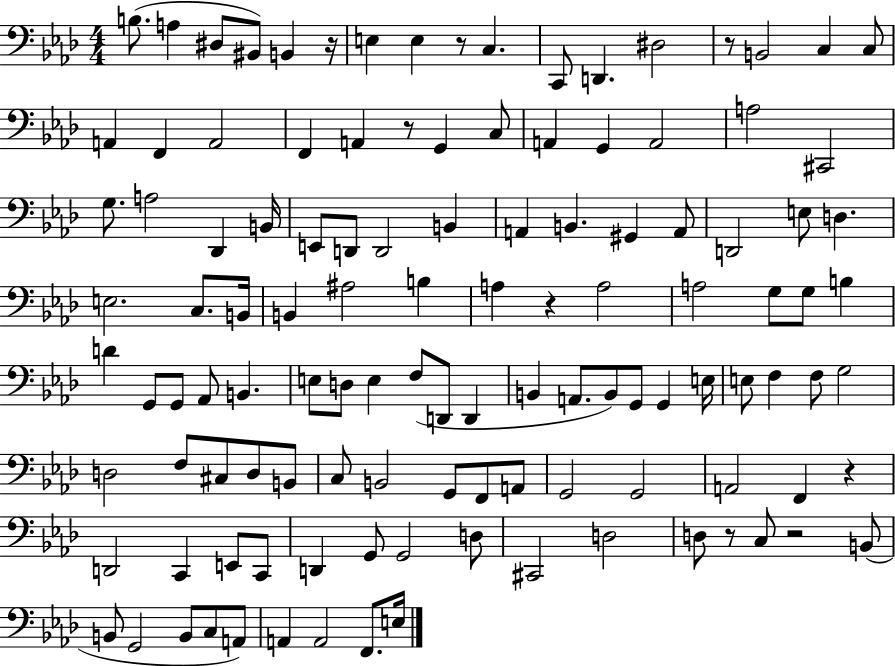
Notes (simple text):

B3/e. A3/q D#3/e B#2/e B2/q R/s E3/q E3/q R/e C3/q. C2/e D2/q. D#3/h R/e B2/h C3/q C3/e A2/q F2/q A2/h F2/q A2/q R/e G2/q C3/e A2/q G2/q A2/h A3/h C#2/h G3/e. A3/h Db2/q B2/s E2/e D2/e D2/h B2/q A2/q B2/q. G#2/q A2/e D2/h E3/e D3/q. E3/h. C3/e. B2/s B2/q A#3/h B3/q A3/q R/q A3/h A3/h G3/e G3/e B3/q D4/q G2/e G2/e Ab2/e B2/q. E3/e D3/e E3/q F3/e D2/e D2/q B2/q A2/e. B2/e G2/e G2/q E3/s E3/e F3/q F3/e G3/h D3/h F3/e C#3/e D3/e B2/e C3/e B2/h G2/e F2/e A2/e G2/h G2/h A2/h F2/q R/q D2/h C2/q E2/e C2/e D2/q G2/e G2/h D3/e C#2/h D3/h D3/e R/e C3/e R/h B2/e B2/e G2/h B2/e C3/e A2/e A2/q A2/h F2/e. E3/s